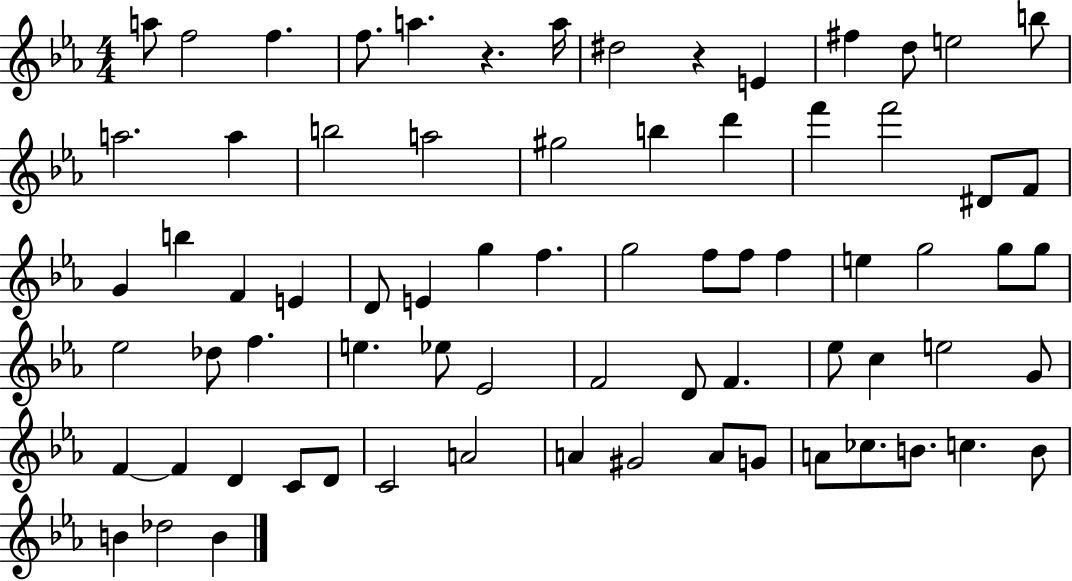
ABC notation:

X:1
T:
M:4/4
L:1/8
K:Eb
=a f4 f3 | f3/2 =a3 z3 =a/2 | ^d4 z2 =E2 | ^f2 d =e4 =b |
=a6 =a2 | =b4 =a4 | ^g4 =b2 d'2 | f'2 f'4 ^D F |
G2 =b2 F2 =E2 | D =E2 g2 f3 | g4 f f f2 | =e2 g4 g g |
e4 _d f3 | =e3 _e _E4 | F4 D F3 | e c2 =e4 G |
F2- F2 D2 C D | C4 =A4 | =A2 ^G4 =A =G | =A _c3/2 =B3/2 =c3 =B |
=B2 _d4 =B2 |]